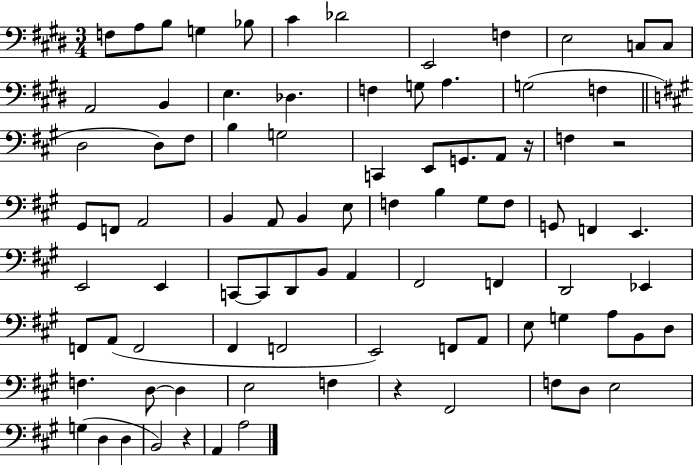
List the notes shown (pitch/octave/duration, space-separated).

F3/e A3/e B3/e G3/q Bb3/e C#4/q Db4/h E2/h F3/q E3/h C3/e C3/e A2/h B2/q E3/q. Db3/q. F3/q G3/e A3/q. G3/h F3/q D3/h D3/e F#3/e B3/q G3/h C2/q E2/e G2/e. A2/e R/s F3/q R/h G#2/e F2/e A2/h B2/q A2/e B2/q E3/e F3/q B3/q G#3/e F3/e G2/e F2/q E2/q. E2/h E2/q C2/e C2/e D2/e B2/e A2/q F#2/h F2/q D2/h Eb2/q F2/e A2/e F2/h F#2/q F2/h E2/h F2/e A2/e E3/e G3/q A3/e B2/e D3/e F3/q. D3/e D3/q E3/h F3/q R/q F#2/h F3/e D3/e E3/h G3/q D3/q D3/q B2/h R/q A2/q A3/h